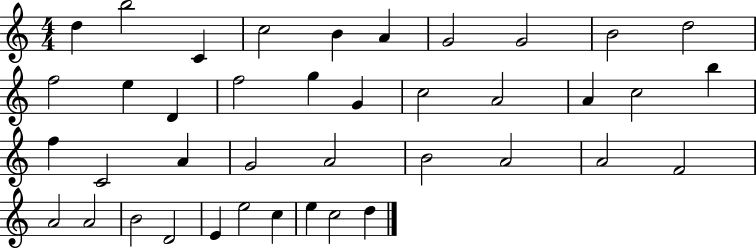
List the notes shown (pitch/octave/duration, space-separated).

D5/q B5/h C4/q C5/h B4/q A4/q G4/h G4/h B4/h D5/h F5/h E5/q D4/q F5/h G5/q G4/q C5/h A4/h A4/q C5/h B5/q F5/q C4/h A4/q G4/h A4/h B4/h A4/h A4/h F4/h A4/h A4/h B4/h D4/h E4/q E5/h C5/q E5/q C5/h D5/q